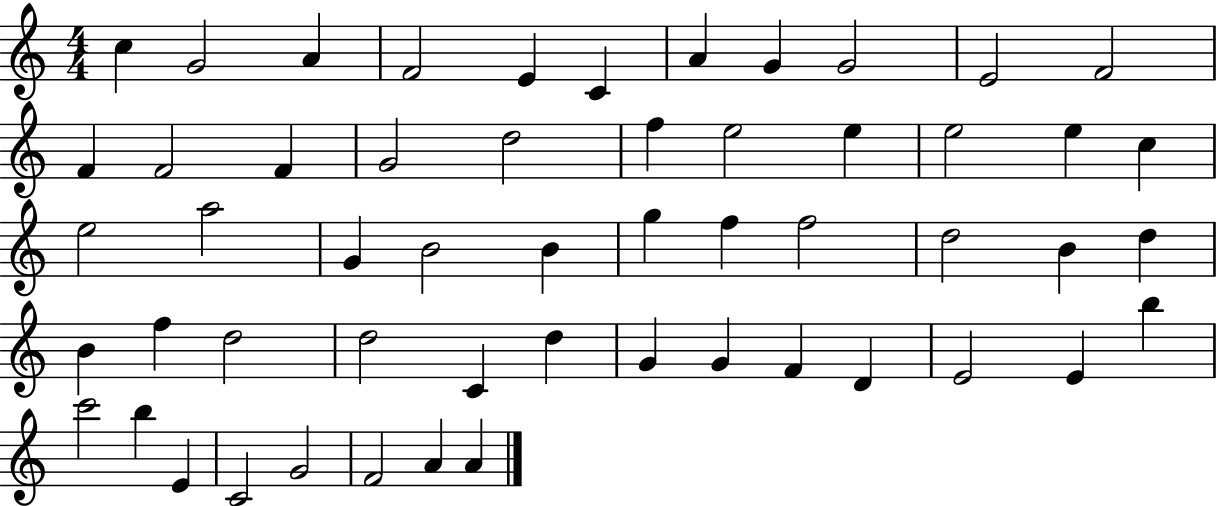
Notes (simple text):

C5/q G4/h A4/q F4/h E4/q C4/q A4/q G4/q G4/h E4/h F4/h F4/q F4/h F4/q G4/h D5/h F5/q E5/h E5/q E5/h E5/q C5/q E5/h A5/h G4/q B4/h B4/q G5/q F5/q F5/h D5/h B4/q D5/q B4/q F5/q D5/h D5/h C4/q D5/q G4/q G4/q F4/q D4/q E4/h E4/q B5/q C6/h B5/q E4/q C4/h G4/h F4/h A4/q A4/q